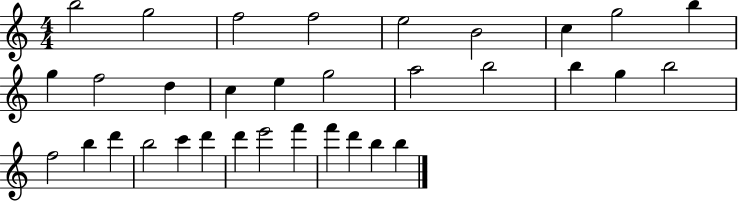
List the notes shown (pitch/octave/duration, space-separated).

B5/h G5/h F5/h F5/h E5/h B4/h C5/q G5/h B5/q G5/q F5/h D5/q C5/q E5/q G5/h A5/h B5/h B5/q G5/q B5/h F5/h B5/q D6/q B5/h C6/q D6/q D6/q E6/h F6/q F6/q D6/q B5/q B5/q